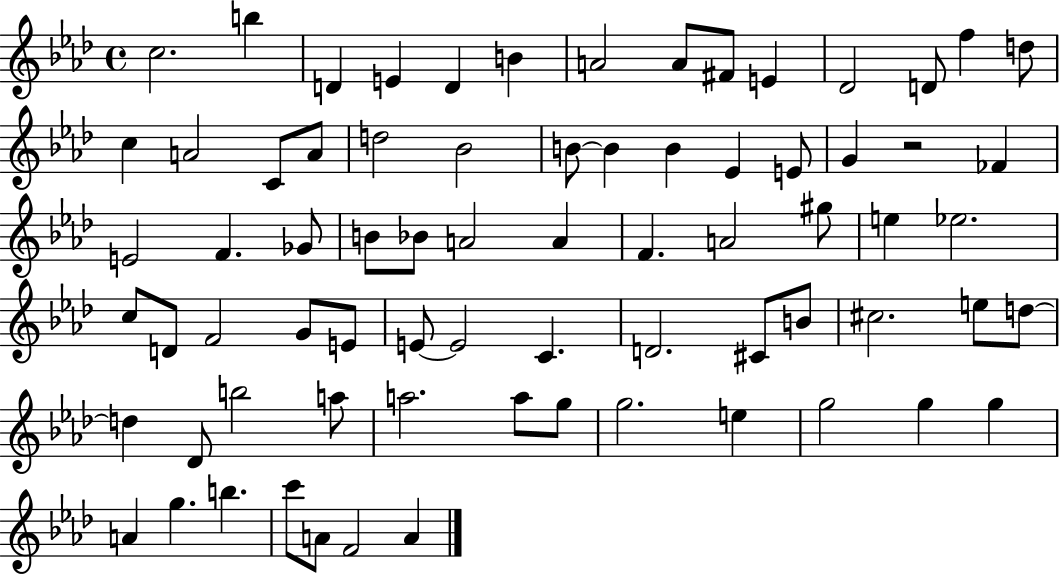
C5/h. B5/q D4/q E4/q D4/q B4/q A4/h A4/e F#4/e E4/q Db4/h D4/e F5/q D5/e C5/q A4/h C4/e A4/e D5/h Bb4/h B4/e B4/q B4/q Eb4/q E4/e G4/q R/h Fb4/q E4/h F4/q. Gb4/e B4/e Bb4/e A4/h A4/q F4/q. A4/h G#5/e E5/q Eb5/h. C5/e D4/e F4/h G4/e E4/e E4/e E4/h C4/q. D4/h. C#4/e B4/e C#5/h. E5/e D5/e D5/q Db4/e B5/h A5/e A5/h. A5/e G5/e G5/h. E5/q G5/h G5/q G5/q A4/q G5/q. B5/q. C6/e A4/e F4/h A4/q